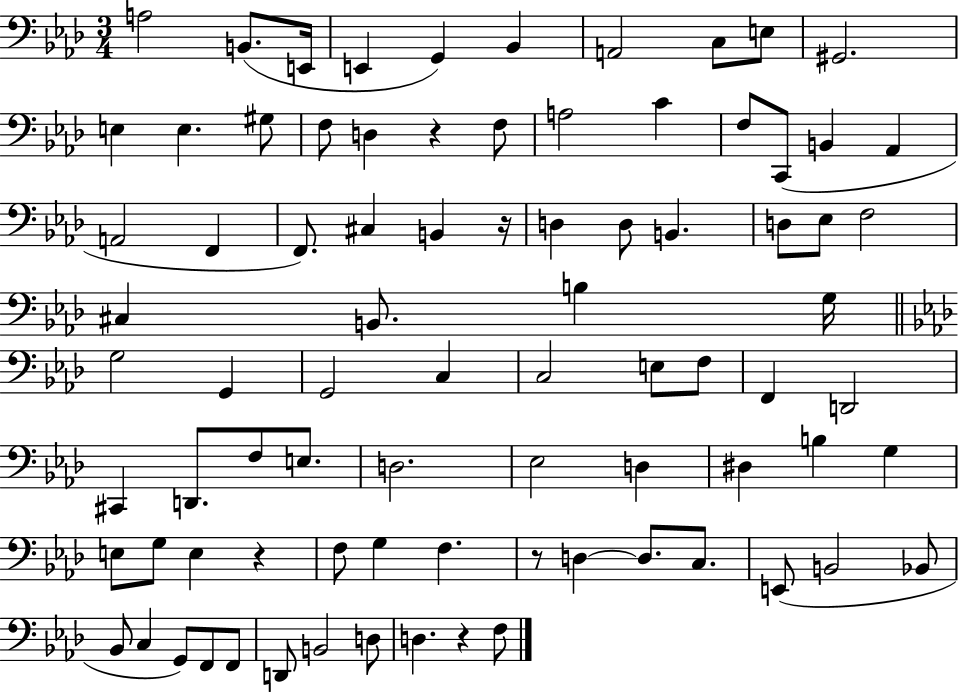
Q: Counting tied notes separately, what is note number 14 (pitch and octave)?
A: F3